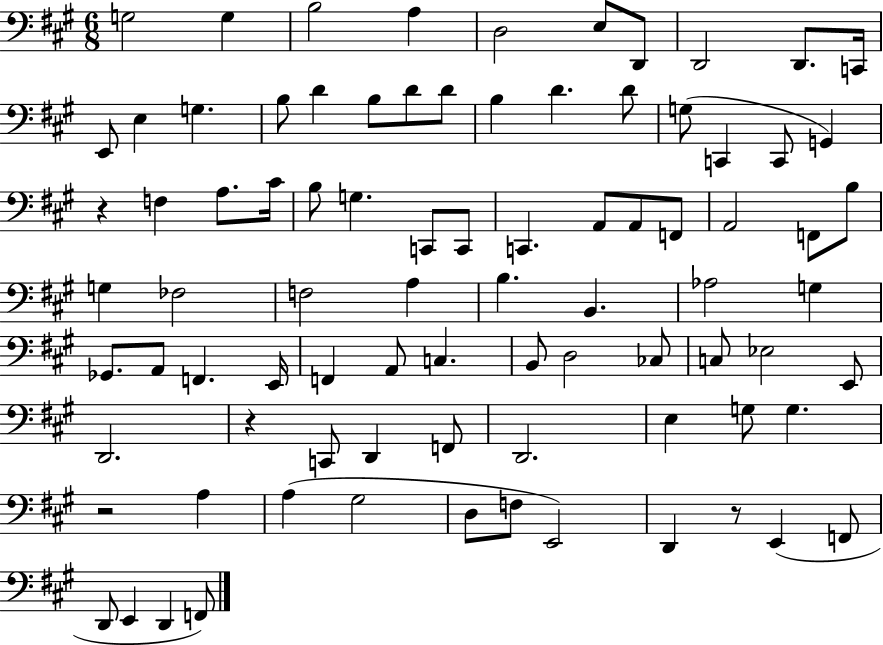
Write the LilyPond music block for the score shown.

{
  \clef bass
  \numericTimeSignature
  \time 6/8
  \key a \major
  g2 g4 | b2 a4 | d2 e8 d,8 | d,2 d,8. c,16 | \break e,8 e4 g4. | b8 d'4 b8 d'8 d'8 | b4 d'4. d'8 | g8( c,4 c,8 g,4) | \break r4 f4 a8. cis'16 | b8 g4. c,8 c,8 | c,4. a,8 a,8 f,8 | a,2 f,8 b8 | \break g4 fes2 | f2 a4 | b4. b,4. | aes2 g4 | \break ges,8. a,8 f,4. e,16 | f,4 a,8 c4. | b,8 d2 ces8 | c8 ees2 e,8 | \break d,2. | r4 c,8 d,4 f,8 | d,2. | e4 g8 g4. | \break r2 a4 | a4( gis2 | d8 f8 e,2) | d,4 r8 e,4( f,8 | \break d,8 e,4 d,4 f,8) | \bar "|."
}